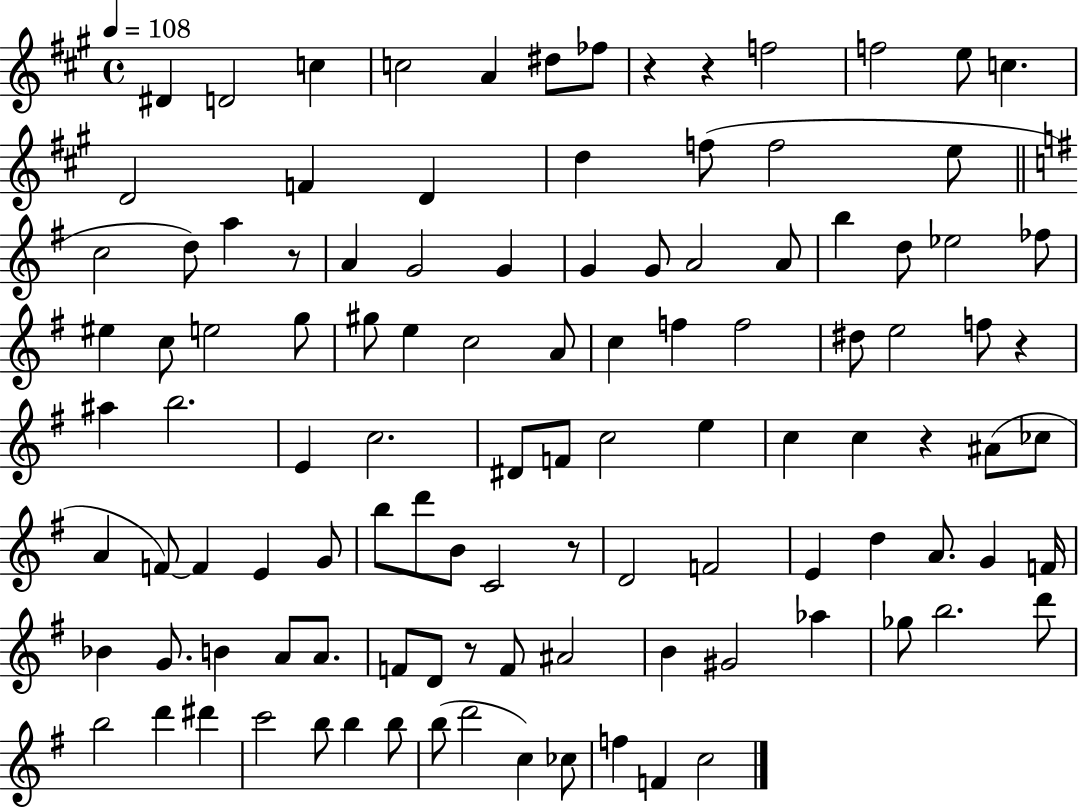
D#4/q D4/h C5/q C5/h A4/q D#5/e Fb5/e R/q R/q F5/h F5/h E5/e C5/q. D4/h F4/q D4/q D5/q F5/e F5/h E5/e C5/h D5/e A5/q R/e A4/q G4/h G4/q G4/q G4/e A4/h A4/e B5/q D5/e Eb5/h Fb5/e E#5/q C5/e E5/h G5/e G#5/e E5/q C5/h A4/e C5/q F5/q F5/h D#5/e E5/h F5/e R/q A#5/q B5/h. E4/q C5/h. D#4/e F4/e C5/h E5/q C5/q C5/q R/q A#4/e Cb5/e A4/q F4/e F4/q E4/q G4/e B5/e D6/e B4/e C4/h R/e D4/h F4/h E4/q D5/q A4/e. G4/q F4/s Bb4/q G4/e. B4/q A4/e A4/e. F4/e D4/e R/e F4/e A#4/h B4/q G#4/h Ab5/q Gb5/e B5/h. D6/e B5/h D6/q D#6/q C6/h B5/e B5/q B5/e B5/e D6/h C5/q Cb5/e F5/q F4/q C5/h